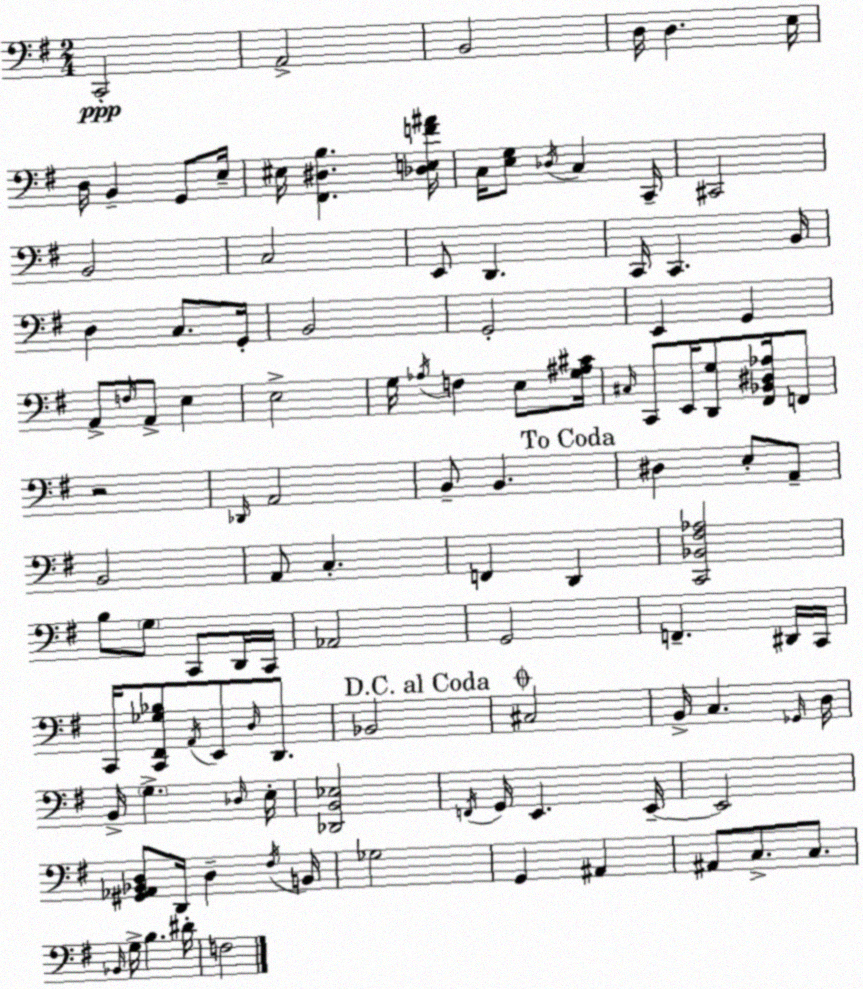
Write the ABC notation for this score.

X:1
T:
M:2/4
L:1/8
K:Em clef=bass
!ppp!.C,,4 | !accent!A,,4 | B,,4 | D,/2 D,3 E,/2 |
D,/2 !tenuto!B,,2 G,, !tenuto!E,/2 | ^E,/2 [F,,^D,B,]3 [_D,=E,=F^A]/2 | C,/2 [E,G,] {/_D,/2} C,2 !tenuto!C,,/2 | ^C,,4 |
B,,4 | C,4 | E,, D,,3 | C,,/2 C,,3 B,,/2 |
D,2 C,3/2 .G,,/2 | B,,4 | .G,,4 | E,,2 G,,2 |
!accent!A,, {=F,/2} !accent!A,, E,2 | !accent!E,4 | G,/2 {/_A,/2} =F,2 E, [G,^A,^C]/2 | {^C,/2} =C,, E,,/2 [D,,G,] [F,,_B,,^D,_A,]/2 =F,, |
z4 | {_D,,/2} A,,4 | !tenuto!B,, B,,3 "^To Coda"| ^D,2 .E, !tenuto!A,, |
B,,4 | A,, .C,3 | =F,,2 D,,2 | [C,,_B,,F,_A,]4 |
B, G, C,, D,,/2 C,,/2 | _A,,4 | G,,4 | !tenuto!=F,,3 ^D,,/2 C,,/2 |
C,,/2 [C,,F,,_G,_B,] {/A,,/2} E,, {D,/2} D,,3/2 | _B,,4 "^D.C. al Coda"| !coda!^C,4 | !accent!B,,/2 C,3 {_G,,/2} D,/2 |
!accent!B,,/2 !accent!G,3 {_D,/2} .E,/2 | [_D,,B,,_E,]4 | {/=F,,/2} G,,/2 E,,3 !tenuto!E,,/2- | E,,4 |
[^G,,_A,,_B,,D,] D,,/2 !tenuto!D,2 {/F,/2} =B,,/2 | _G,4 | G,,2 ^A,,2 | ^A,, !accent!C,3/2 C,3/2 |
{_B,,/2} !accent!G,/2 =B,3 .^D/2 | =F,4 |]